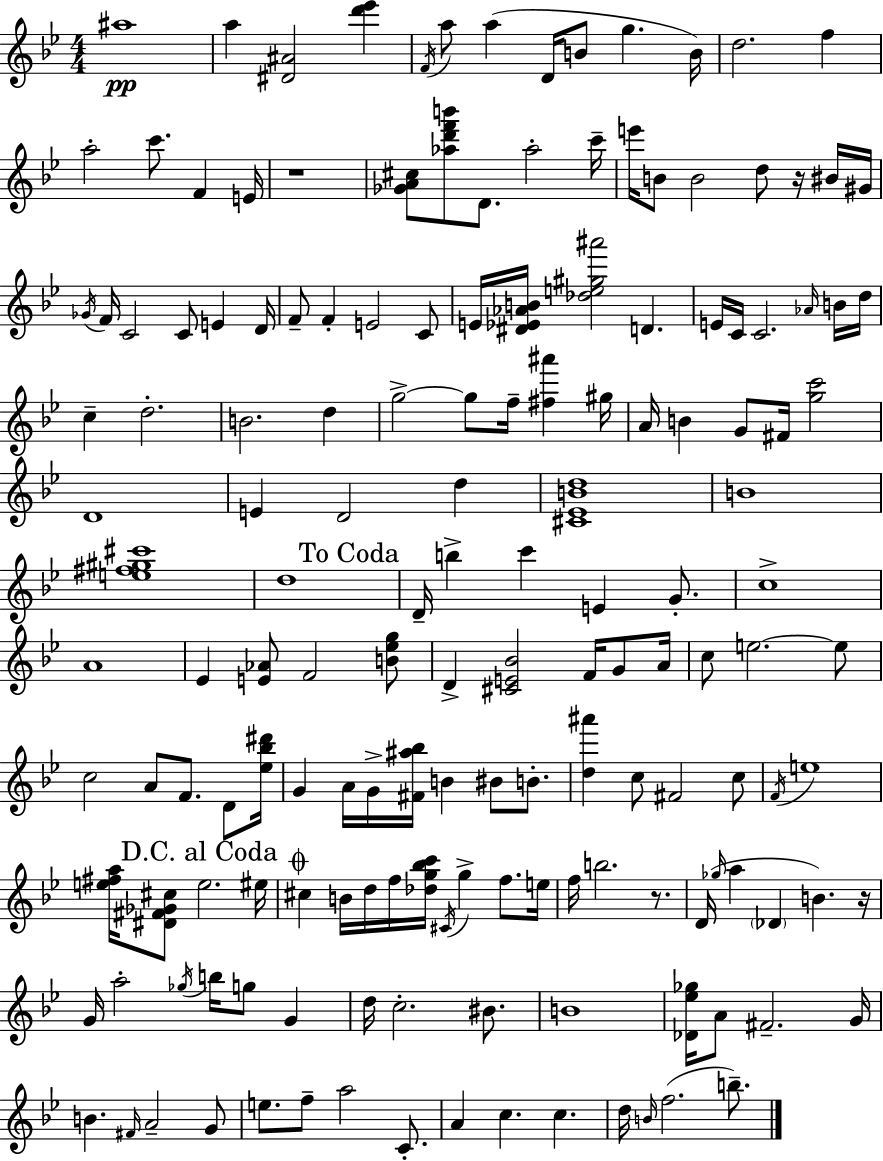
{
  \clef treble
  \numericTimeSignature
  \time 4/4
  \key g \minor
  ais''1\pp | a''4 <dis' ais'>2 <d''' ees'''>4 | \acciaccatura { f'16 } a''8 a''4( d'16 b'8 g''4. b'16) | d''2. f''4 | \break a''2-. c'''8. f'4 e'16 | r1 | <ges' a' cis''>8 <aes'' d''' f''' b'''>8 d'8. aes''2-. c'''16-- | e'''16 b'8 b'2 d''8 r16 bis'16 gis'16 | \break \acciaccatura { ges'16 } f'16 c'2 c'8 e'4 d'16 | f'8-- f'4-. e'2 c'8 | e'16 <dis' ees' aes' b'>16 <des'' e'' gis'' ais'''>2 d'4. | e'16 c'16 c'2. \grace { aes'16 } b'16 d''16 | \break c''4-- d''2.-. | b'2. d''4 | g''2->~ g''8 f''16-- <fis'' ais'''>4 gis''16 | a'16 b'4 g'8 fis'16 <g'' c'''>2 | \break d'1 | e'4 d'2 d''4 | <cis' ees' b' d''>1 | b'1 | \break <e'' fis'' gis'' cis'''>1 | d''1 | \once \override Score.RehearsalMark.break-visibility = #begin-of-line-invisible \once \override Score.RehearsalMark.self-alignment-X = #RIGHT \mark "To Coda" d'16-- b''4-> c'''4 e'4 g'8.-. | c''1-> | \break a'1 | ees'4 <e' aes'>8 f'2 <b' ees'' g''>8 | d'4-> <cis' e' bes'>2 f'16 g'8 a'16 | c''8 e''2.~ e''8 | \break c''2 a'8 f'8. d'8 <ees'' bes'' dis'''>16 | g'4 a'16 g'16-> <fis' ais'' bes''>16 b'4 bis'8 b'8.-. | <d'' ais'''>4 c''8 fis'2 c''8 | \acciaccatura { f'16 } e''1 | \break <e'' fis'' a''>16 <dis' fis' ges' cis''>8 e''2. eis''16 | \once \override Score.RehearsalMark.break-visibility = #begin-of-line-invisible \once \override Score.RehearsalMark.self-alignment-X = #RIGHT \mark "D.C. al Coda" <>^\markup { \musicglyph "scripts.coda" } cis''4 b'16 d''16 f''16 <des'' g'' bes'' c'''>16 \acciaccatura { cis'16 } g''4-> f''8. e''16 | f''16 b''2. r8. | d'16( \grace { ges''16 } a''4 \parenthesize des'4 b'4.) r16 | \break g'16 a''2-. \acciaccatura { ges''16 } b''16 g''8 g'4 | d''16 c''2.-. bis'8. | b'1 | <des' ees'' ges''>16 a'8 fis'2.-- g'16 | \break b'4. \grace { fis'16 } a'2-- g'8 | e''8. f''8-- a''2 c'8.-. | a'4 c''4. c''4. | d''16 \grace { b'16 }( f''2. b''8.--) | \break \bar "|."
}